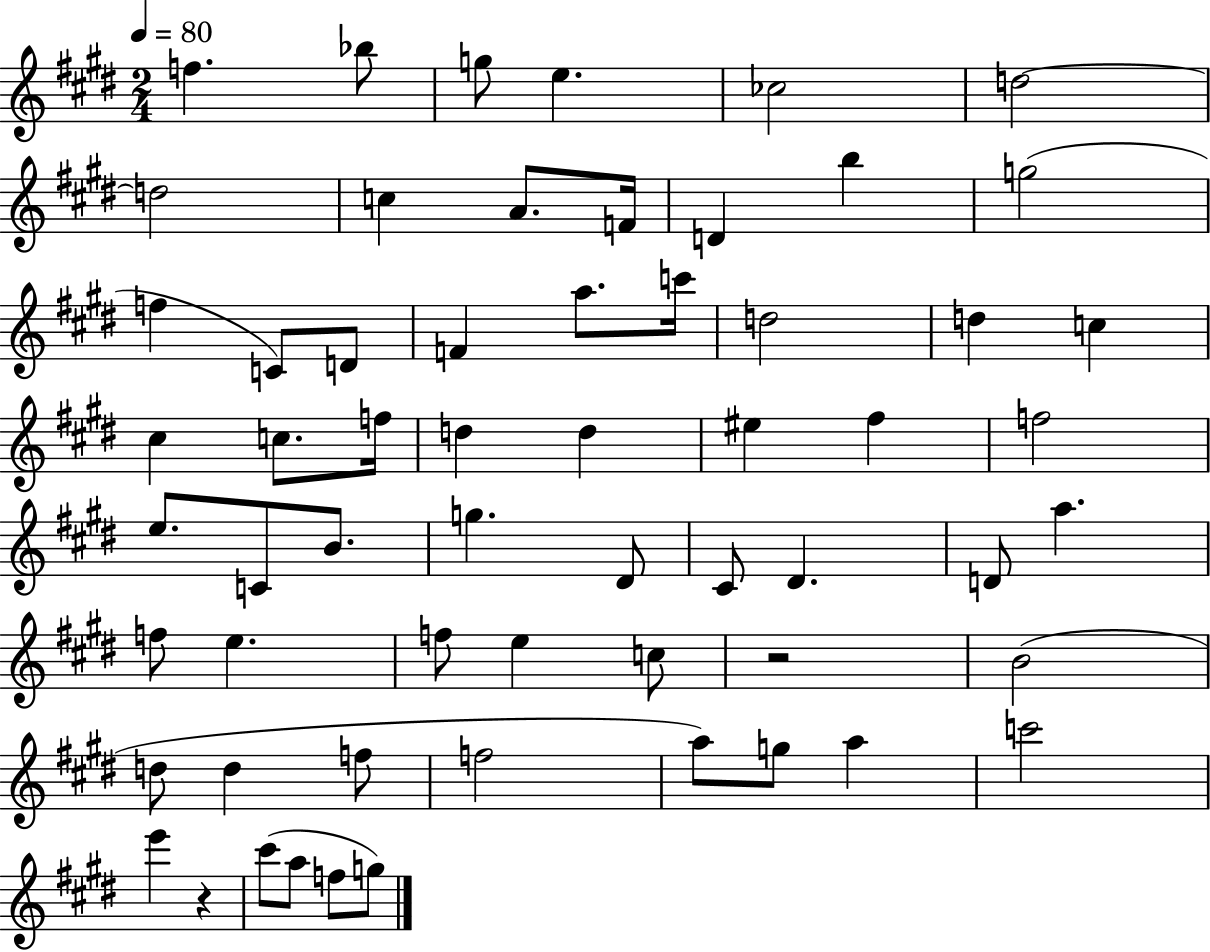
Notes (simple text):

F5/q. Bb5/e G5/e E5/q. Cb5/h D5/h D5/h C5/q A4/e. F4/s D4/q B5/q G5/h F5/q C4/e D4/e F4/q A5/e. C6/s D5/h D5/q C5/q C#5/q C5/e. F5/s D5/q D5/q E#5/q F#5/q F5/h E5/e. C4/e B4/e. G5/q. D#4/e C#4/e D#4/q. D4/e A5/q. F5/e E5/q. F5/e E5/q C5/e R/h B4/h D5/e D5/q F5/e F5/h A5/e G5/e A5/q C6/h E6/q R/q C#6/e A5/e F5/e G5/e